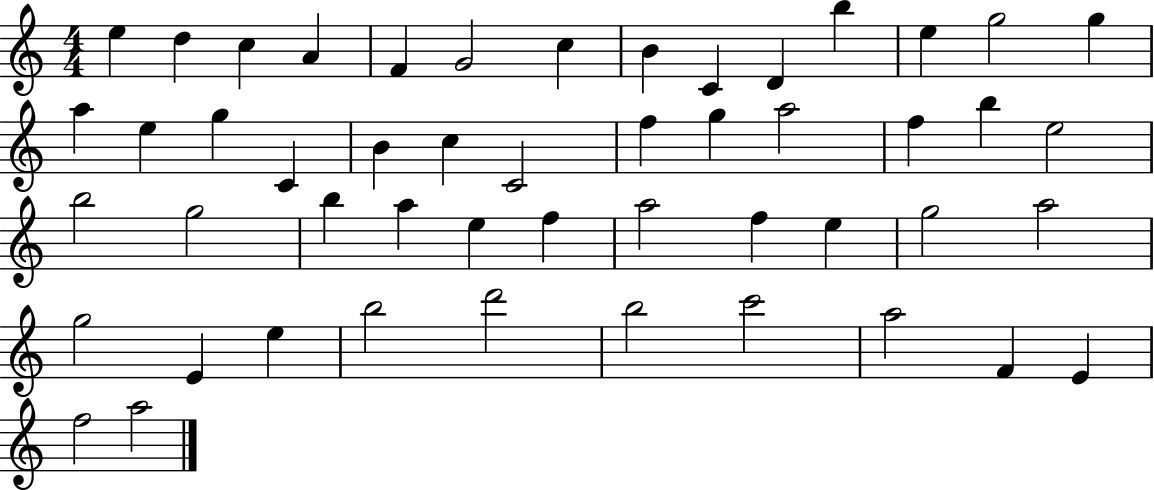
X:1
T:
M:4/4
L:1/8
K:C
e2 d2 c2 A2 | F2 G4 c2 | B2 C2 D2 b2 | e2 g4 g2 |
a2 e2 g2 C2 | B2 c2 C4 | f2 g2 a4 | f2 b2 e4 |
b4 g4 | b2 a2 e2 f2 | a4 f2 e2 | g4 a4 |
g4 E2 e2 | b4 d'4 | b4 c'4 | a4 F2 E2 |
f4 a4 |]